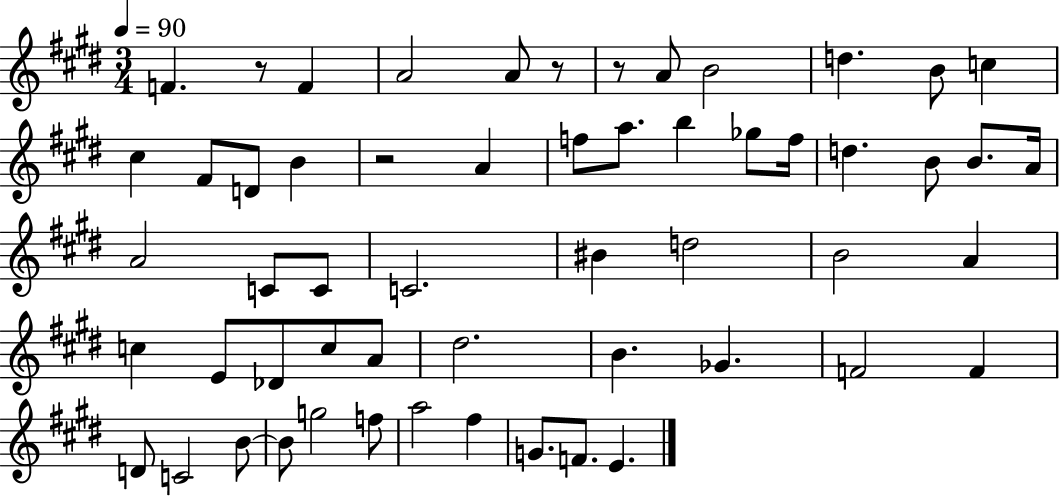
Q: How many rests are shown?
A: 4